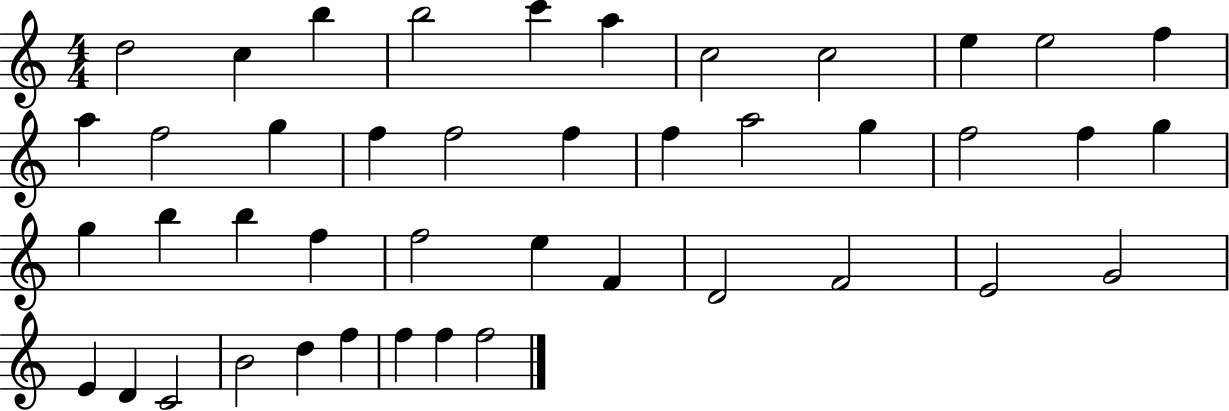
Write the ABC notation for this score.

X:1
T:
M:4/4
L:1/8
K:C
d4 c2 b2 | b4 c'2 a2 | c4 c4 | e2 e4 f2 |
a2 f4 g2 | f2 f4 f2 | f2 a4 g2 | f4 f2 g2 |
g2 b2 b2 f2 | f4 e2 F2 | D4 F4 | E4 G4 |
E2 D2 C4 | B4 d2 f2 | f2 f2 f4 |]